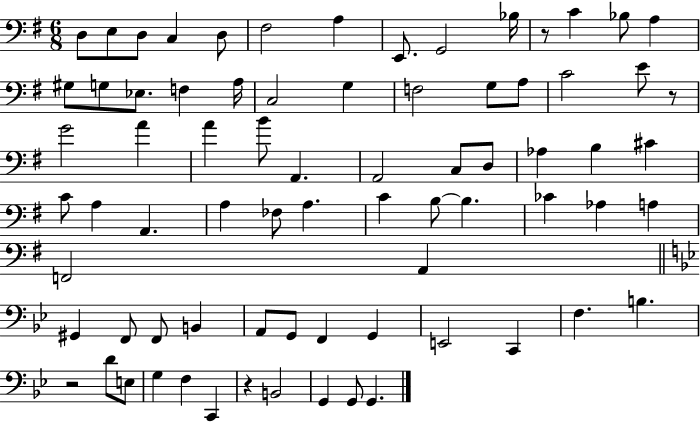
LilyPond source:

{
  \clef bass
  \numericTimeSignature
  \time 6/8
  \key g \major
  d8 e8 d8 c4 d8 | fis2 a4 | e,8. g,2 bes16 | r8 c'4 bes8 a4 | \break gis8 g8 ees8. f4 a16 | c2 g4 | f2 g8 a8 | c'2 e'8 r8 | \break g'2 a'4 | a'4 b'8 a,4. | a,2 c8 d8 | aes4 b4 cis'4 | \break c'8 a4 a,4. | a4 fes8 a4. | c'4 b8~ b4. | ces'4 aes4 a4 | \break f,2 a,4 | \bar "||" \break \key bes \major gis,4 f,8 f,8 b,4 | a,8 g,8 f,4 g,4 | e,2 c,4 | f4. b4. | \break r2 d'8 e8 | g4 f4 c,4 | r4 b,2 | g,4 g,8 g,4. | \break \bar "|."
}